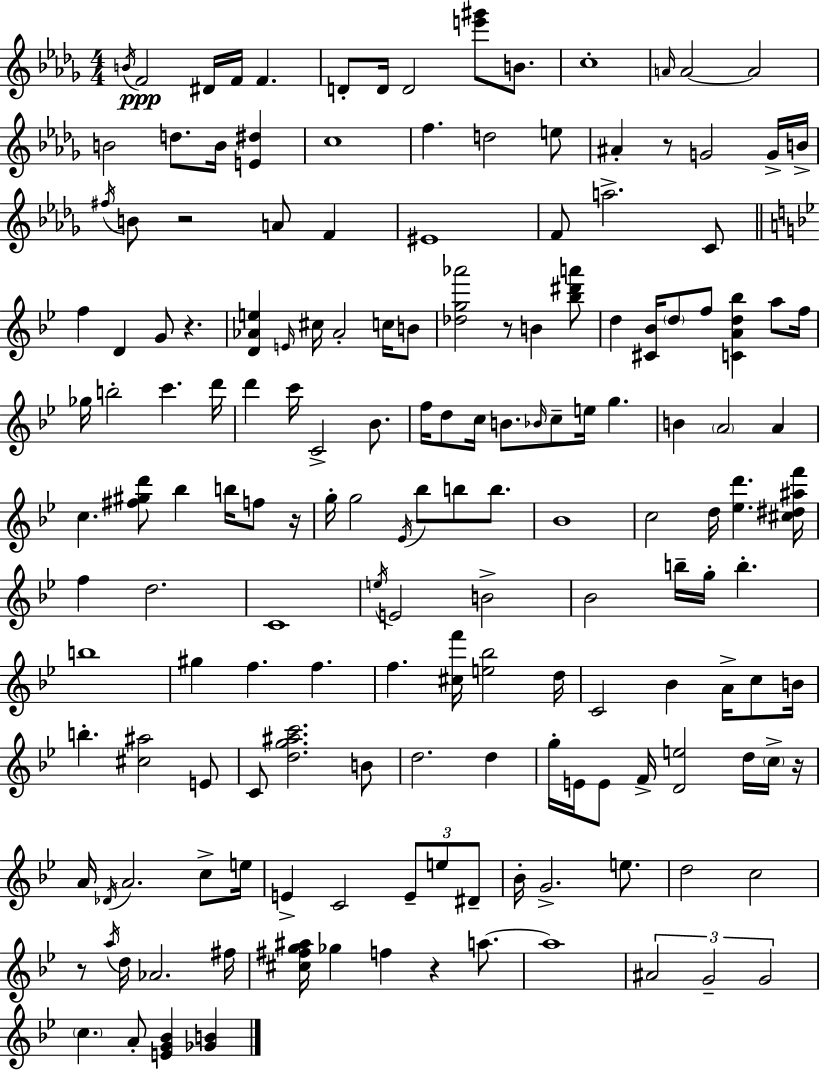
{
  \clef treble
  \numericTimeSignature
  \time 4/4
  \key bes \minor
  \acciaccatura { b'16 }\ppp f'2 dis'16 f'16 f'4. | d'8-. d'16 d'2 <e''' gis'''>8 b'8. | c''1-. | \grace { a'16 } a'2~ a'2 | \break b'2 d''8. b'16 <e' dis''>4 | c''1 | f''4. d''2 e''8 | ais'4-. r8 g'2 g'16-> b'16-> | \break \acciaccatura { fis''16 } b'8 r2 a'8 f'4 | eis'1 | f'8 a''2.-> c'8 | \bar "||" \break \key g \minor f''4 d'4 g'8 r4. | <d' aes' e''>4 \grace { e'16 } cis''16 aes'2-. c''16 b'8 | <des'' g'' aes'''>2 r8 b'4 <bes'' dis''' a'''>8 | d''4 <cis' bes'>16 \parenthesize d''8 f''8 <c' a' d'' bes''>4 a''8 f''16 | \break ges''16 b''2-. c'''4. d'''16 | d'''4 c'''16 c'2-> bes'8. | f''16 d''8 c''16 b'8. \grace { bes'16 } c''8-- e''16 g''4. | b'4 \parenthesize a'2 a'4 | \break c''4. <fis'' gis'' d'''>8 bes''4 b''16 f''8 r16 | g''16-. g''2 \acciaccatura { ees'16 } bes''8 b''8 b''8. | bes'1 | c''2 d''16 <ees'' d'''>4. <cis'' dis'' ais'' f'''>16 | \break f''4 d''2. | c'1 | \acciaccatura { e''16 } e'2 b'2-> | bes'2 b''16-- g''16-. b''4.-. | \break b''1 | gis''4 f''4. f''4. | f''4. <cis'' f'''>16 <e'' bes''>2 d''16 | c'2 bes'4 a'16-> c''8 b'16 | \break b''4.-. <cis'' ais''>2 e'8 | c'8 <d'' g'' ais'' c'''>2. b'8 | d''2. d''4 | g''16-. e'16 e'8 f'16-> <d' e''>2 d''16 \parenthesize c''16-> r16 | \break a'16 \acciaccatura { des'16 } a'2. c''8-> e''16 | e'4-> c'2 \tuplet 3/2 { e'8-- e''8 dis'8-- } | bes'16-. g'2.-> e''8. | d''2 c''2 | \break r8 \acciaccatura { a''16 } d''16 aes'2. fis''16 | <cis'' fis'' g'' ais''>16 ges''4 f''4 r4 a''8.~ | a''1 | \tuplet 3/2 { ais'2 g'2-- g'2 } | \break \parenthesize c''4. a'8-. <e' g' bes'>4 <ges' b'>4 | \bar "|."
}